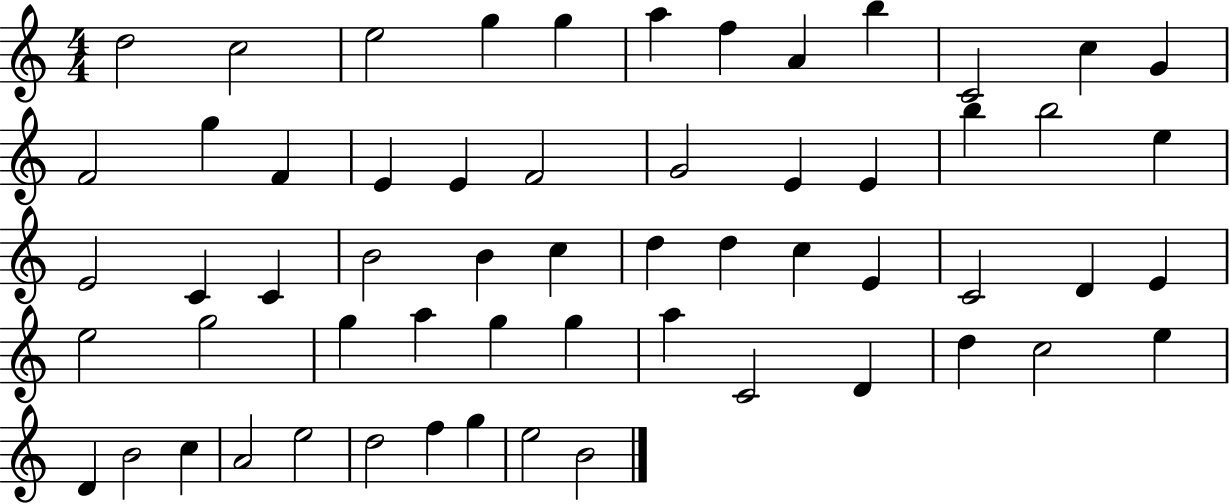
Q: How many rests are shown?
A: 0